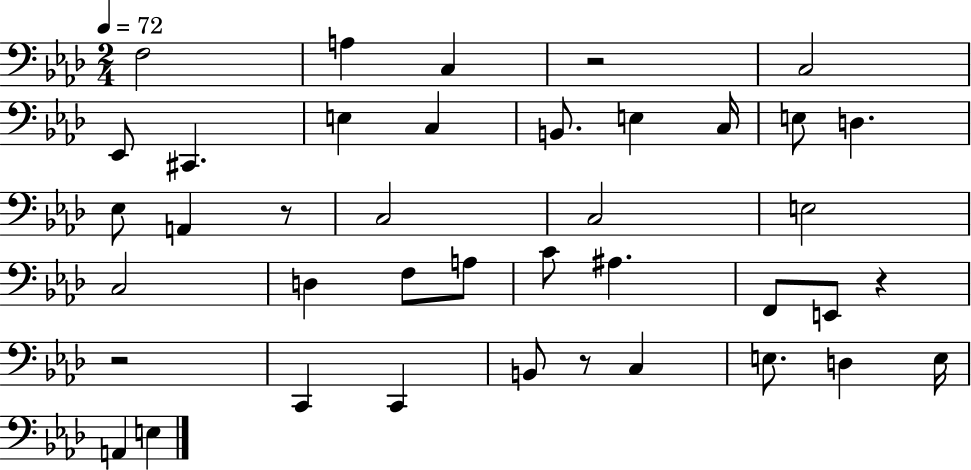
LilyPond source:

{
  \clef bass
  \numericTimeSignature
  \time 2/4
  \key aes \major
  \tempo 4 = 72
  f2 | a4 c4 | r2 | c2 | \break ees,8 cis,4. | e4 c4 | b,8. e4 c16 | e8 d4. | \break ees8 a,4 r8 | c2 | c2 | e2 | \break c2 | d4 f8 a8 | c'8 ais4. | f,8 e,8 r4 | \break r2 | c,4 c,4 | b,8 r8 c4 | e8. d4 e16 | \break a,4 e4 | \bar "|."
}